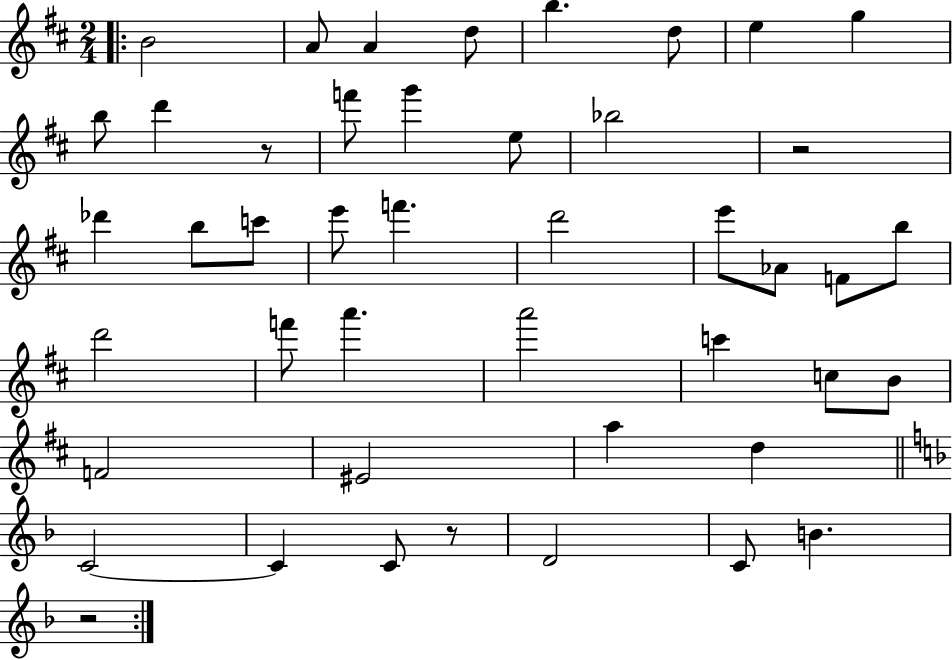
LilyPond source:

{
  \clef treble
  \numericTimeSignature
  \time 2/4
  \key d \major
  \repeat volta 2 { \bar ".|:" b'2 | a'8 a'4 d''8 | b''4. d''8 | e''4 g''4 | \break b''8 d'''4 r8 | f'''8 g'''4 e''8 | bes''2 | r2 | \break des'''4 b''8 c'''8 | e'''8 f'''4. | d'''2 | e'''8 aes'8 f'8 b''8 | \break d'''2 | f'''8 a'''4. | a'''2 | c'''4 c''8 b'8 | \break f'2 | eis'2 | a''4 d''4 | \bar "||" \break \key d \minor c'2~ | c'4 c'8 r8 | d'2 | c'8 b'4. | \break r2 | }
}